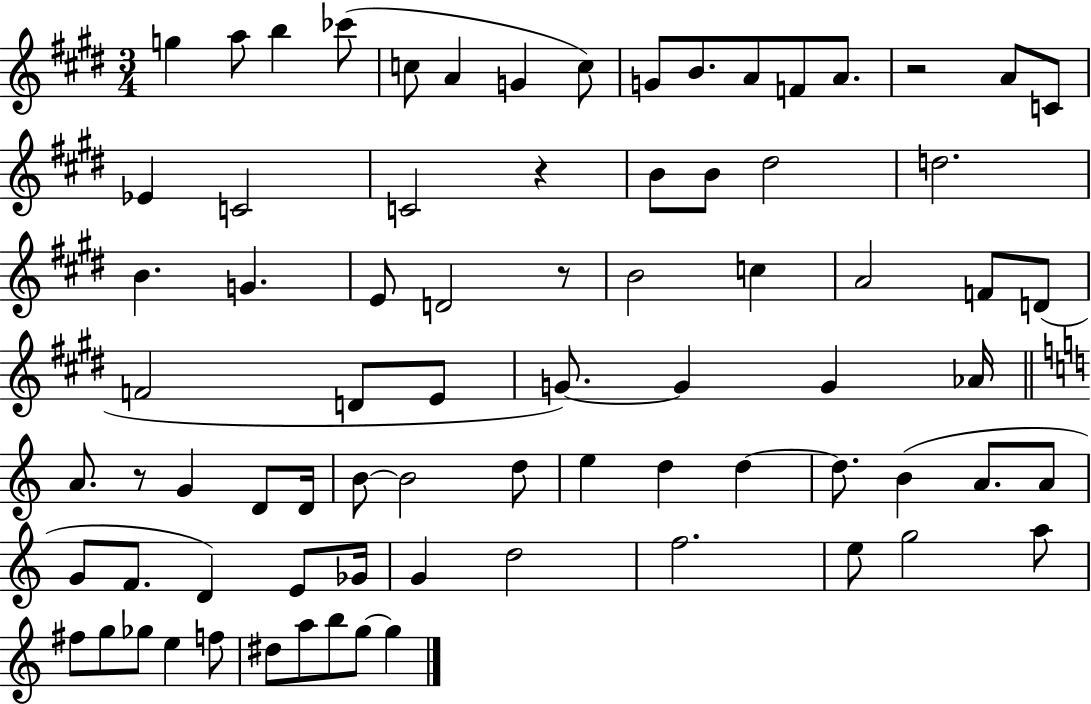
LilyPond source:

{
  \clef treble
  \numericTimeSignature
  \time 3/4
  \key e \major
  g''4 a''8 b''4 ces'''8( | c''8 a'4 g'4 c''8) | g'8 b'8. a'8 f'8 a'8. | r2 a'8 c'8 | \break ees'4 c'2 | c'2 r4 | b'8 b'8 dis''2 | d''2. | \break b'4. g'4. | e'8 d'2 r8 | b'2 c''4 | a'2 f'8 d'8( | \break f'2 d'8 e'8 | g'8.~) g'4 g'4 aes'16 | \bar "||" \break \key a \minor a'8. r8 g'4 d'8 d'16 | b'8~ b'2 d''8 | e''4 d''4 d''4~ | d''8. b'4( a'8. a'8 | \break g'8 f'8. d'4) e'8 ges'16 | g'4 d''2 | f''2. | e''8 g''2 a''8 | \break fis''8 g''8 ges''8 e''4 f''8 | dis''8 a''8 b''8 g''8~ g''4 | \bar "|."
}